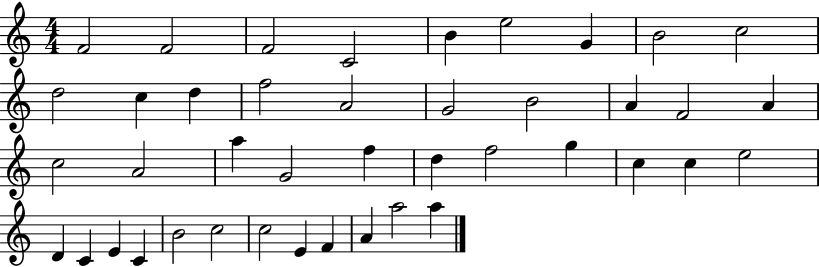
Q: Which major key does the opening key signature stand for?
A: C major